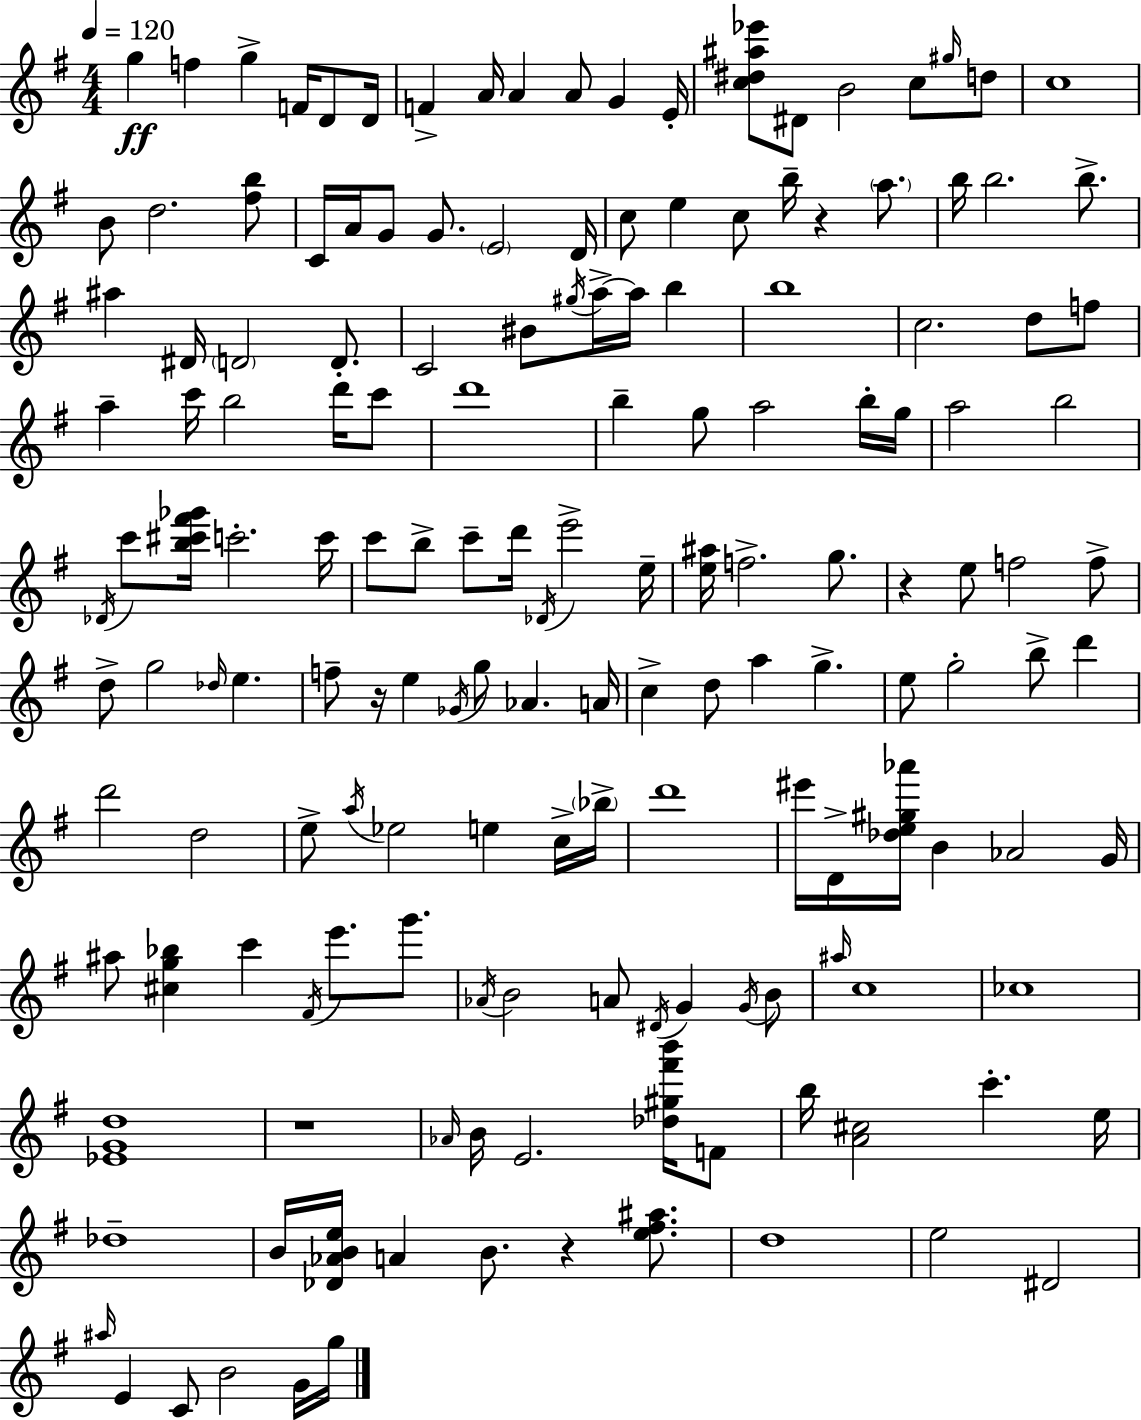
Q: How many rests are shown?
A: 5